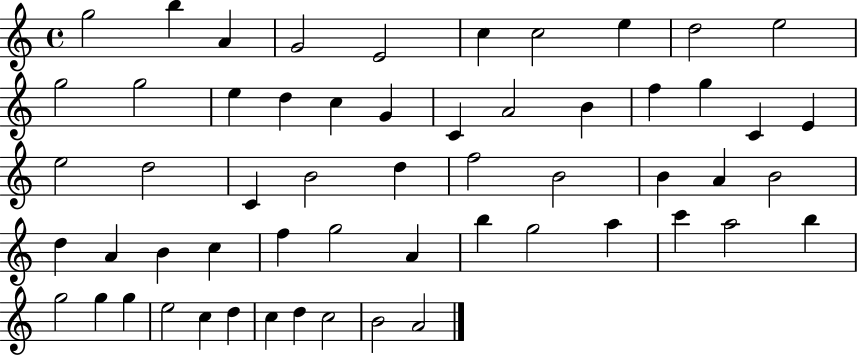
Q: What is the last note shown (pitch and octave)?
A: A4